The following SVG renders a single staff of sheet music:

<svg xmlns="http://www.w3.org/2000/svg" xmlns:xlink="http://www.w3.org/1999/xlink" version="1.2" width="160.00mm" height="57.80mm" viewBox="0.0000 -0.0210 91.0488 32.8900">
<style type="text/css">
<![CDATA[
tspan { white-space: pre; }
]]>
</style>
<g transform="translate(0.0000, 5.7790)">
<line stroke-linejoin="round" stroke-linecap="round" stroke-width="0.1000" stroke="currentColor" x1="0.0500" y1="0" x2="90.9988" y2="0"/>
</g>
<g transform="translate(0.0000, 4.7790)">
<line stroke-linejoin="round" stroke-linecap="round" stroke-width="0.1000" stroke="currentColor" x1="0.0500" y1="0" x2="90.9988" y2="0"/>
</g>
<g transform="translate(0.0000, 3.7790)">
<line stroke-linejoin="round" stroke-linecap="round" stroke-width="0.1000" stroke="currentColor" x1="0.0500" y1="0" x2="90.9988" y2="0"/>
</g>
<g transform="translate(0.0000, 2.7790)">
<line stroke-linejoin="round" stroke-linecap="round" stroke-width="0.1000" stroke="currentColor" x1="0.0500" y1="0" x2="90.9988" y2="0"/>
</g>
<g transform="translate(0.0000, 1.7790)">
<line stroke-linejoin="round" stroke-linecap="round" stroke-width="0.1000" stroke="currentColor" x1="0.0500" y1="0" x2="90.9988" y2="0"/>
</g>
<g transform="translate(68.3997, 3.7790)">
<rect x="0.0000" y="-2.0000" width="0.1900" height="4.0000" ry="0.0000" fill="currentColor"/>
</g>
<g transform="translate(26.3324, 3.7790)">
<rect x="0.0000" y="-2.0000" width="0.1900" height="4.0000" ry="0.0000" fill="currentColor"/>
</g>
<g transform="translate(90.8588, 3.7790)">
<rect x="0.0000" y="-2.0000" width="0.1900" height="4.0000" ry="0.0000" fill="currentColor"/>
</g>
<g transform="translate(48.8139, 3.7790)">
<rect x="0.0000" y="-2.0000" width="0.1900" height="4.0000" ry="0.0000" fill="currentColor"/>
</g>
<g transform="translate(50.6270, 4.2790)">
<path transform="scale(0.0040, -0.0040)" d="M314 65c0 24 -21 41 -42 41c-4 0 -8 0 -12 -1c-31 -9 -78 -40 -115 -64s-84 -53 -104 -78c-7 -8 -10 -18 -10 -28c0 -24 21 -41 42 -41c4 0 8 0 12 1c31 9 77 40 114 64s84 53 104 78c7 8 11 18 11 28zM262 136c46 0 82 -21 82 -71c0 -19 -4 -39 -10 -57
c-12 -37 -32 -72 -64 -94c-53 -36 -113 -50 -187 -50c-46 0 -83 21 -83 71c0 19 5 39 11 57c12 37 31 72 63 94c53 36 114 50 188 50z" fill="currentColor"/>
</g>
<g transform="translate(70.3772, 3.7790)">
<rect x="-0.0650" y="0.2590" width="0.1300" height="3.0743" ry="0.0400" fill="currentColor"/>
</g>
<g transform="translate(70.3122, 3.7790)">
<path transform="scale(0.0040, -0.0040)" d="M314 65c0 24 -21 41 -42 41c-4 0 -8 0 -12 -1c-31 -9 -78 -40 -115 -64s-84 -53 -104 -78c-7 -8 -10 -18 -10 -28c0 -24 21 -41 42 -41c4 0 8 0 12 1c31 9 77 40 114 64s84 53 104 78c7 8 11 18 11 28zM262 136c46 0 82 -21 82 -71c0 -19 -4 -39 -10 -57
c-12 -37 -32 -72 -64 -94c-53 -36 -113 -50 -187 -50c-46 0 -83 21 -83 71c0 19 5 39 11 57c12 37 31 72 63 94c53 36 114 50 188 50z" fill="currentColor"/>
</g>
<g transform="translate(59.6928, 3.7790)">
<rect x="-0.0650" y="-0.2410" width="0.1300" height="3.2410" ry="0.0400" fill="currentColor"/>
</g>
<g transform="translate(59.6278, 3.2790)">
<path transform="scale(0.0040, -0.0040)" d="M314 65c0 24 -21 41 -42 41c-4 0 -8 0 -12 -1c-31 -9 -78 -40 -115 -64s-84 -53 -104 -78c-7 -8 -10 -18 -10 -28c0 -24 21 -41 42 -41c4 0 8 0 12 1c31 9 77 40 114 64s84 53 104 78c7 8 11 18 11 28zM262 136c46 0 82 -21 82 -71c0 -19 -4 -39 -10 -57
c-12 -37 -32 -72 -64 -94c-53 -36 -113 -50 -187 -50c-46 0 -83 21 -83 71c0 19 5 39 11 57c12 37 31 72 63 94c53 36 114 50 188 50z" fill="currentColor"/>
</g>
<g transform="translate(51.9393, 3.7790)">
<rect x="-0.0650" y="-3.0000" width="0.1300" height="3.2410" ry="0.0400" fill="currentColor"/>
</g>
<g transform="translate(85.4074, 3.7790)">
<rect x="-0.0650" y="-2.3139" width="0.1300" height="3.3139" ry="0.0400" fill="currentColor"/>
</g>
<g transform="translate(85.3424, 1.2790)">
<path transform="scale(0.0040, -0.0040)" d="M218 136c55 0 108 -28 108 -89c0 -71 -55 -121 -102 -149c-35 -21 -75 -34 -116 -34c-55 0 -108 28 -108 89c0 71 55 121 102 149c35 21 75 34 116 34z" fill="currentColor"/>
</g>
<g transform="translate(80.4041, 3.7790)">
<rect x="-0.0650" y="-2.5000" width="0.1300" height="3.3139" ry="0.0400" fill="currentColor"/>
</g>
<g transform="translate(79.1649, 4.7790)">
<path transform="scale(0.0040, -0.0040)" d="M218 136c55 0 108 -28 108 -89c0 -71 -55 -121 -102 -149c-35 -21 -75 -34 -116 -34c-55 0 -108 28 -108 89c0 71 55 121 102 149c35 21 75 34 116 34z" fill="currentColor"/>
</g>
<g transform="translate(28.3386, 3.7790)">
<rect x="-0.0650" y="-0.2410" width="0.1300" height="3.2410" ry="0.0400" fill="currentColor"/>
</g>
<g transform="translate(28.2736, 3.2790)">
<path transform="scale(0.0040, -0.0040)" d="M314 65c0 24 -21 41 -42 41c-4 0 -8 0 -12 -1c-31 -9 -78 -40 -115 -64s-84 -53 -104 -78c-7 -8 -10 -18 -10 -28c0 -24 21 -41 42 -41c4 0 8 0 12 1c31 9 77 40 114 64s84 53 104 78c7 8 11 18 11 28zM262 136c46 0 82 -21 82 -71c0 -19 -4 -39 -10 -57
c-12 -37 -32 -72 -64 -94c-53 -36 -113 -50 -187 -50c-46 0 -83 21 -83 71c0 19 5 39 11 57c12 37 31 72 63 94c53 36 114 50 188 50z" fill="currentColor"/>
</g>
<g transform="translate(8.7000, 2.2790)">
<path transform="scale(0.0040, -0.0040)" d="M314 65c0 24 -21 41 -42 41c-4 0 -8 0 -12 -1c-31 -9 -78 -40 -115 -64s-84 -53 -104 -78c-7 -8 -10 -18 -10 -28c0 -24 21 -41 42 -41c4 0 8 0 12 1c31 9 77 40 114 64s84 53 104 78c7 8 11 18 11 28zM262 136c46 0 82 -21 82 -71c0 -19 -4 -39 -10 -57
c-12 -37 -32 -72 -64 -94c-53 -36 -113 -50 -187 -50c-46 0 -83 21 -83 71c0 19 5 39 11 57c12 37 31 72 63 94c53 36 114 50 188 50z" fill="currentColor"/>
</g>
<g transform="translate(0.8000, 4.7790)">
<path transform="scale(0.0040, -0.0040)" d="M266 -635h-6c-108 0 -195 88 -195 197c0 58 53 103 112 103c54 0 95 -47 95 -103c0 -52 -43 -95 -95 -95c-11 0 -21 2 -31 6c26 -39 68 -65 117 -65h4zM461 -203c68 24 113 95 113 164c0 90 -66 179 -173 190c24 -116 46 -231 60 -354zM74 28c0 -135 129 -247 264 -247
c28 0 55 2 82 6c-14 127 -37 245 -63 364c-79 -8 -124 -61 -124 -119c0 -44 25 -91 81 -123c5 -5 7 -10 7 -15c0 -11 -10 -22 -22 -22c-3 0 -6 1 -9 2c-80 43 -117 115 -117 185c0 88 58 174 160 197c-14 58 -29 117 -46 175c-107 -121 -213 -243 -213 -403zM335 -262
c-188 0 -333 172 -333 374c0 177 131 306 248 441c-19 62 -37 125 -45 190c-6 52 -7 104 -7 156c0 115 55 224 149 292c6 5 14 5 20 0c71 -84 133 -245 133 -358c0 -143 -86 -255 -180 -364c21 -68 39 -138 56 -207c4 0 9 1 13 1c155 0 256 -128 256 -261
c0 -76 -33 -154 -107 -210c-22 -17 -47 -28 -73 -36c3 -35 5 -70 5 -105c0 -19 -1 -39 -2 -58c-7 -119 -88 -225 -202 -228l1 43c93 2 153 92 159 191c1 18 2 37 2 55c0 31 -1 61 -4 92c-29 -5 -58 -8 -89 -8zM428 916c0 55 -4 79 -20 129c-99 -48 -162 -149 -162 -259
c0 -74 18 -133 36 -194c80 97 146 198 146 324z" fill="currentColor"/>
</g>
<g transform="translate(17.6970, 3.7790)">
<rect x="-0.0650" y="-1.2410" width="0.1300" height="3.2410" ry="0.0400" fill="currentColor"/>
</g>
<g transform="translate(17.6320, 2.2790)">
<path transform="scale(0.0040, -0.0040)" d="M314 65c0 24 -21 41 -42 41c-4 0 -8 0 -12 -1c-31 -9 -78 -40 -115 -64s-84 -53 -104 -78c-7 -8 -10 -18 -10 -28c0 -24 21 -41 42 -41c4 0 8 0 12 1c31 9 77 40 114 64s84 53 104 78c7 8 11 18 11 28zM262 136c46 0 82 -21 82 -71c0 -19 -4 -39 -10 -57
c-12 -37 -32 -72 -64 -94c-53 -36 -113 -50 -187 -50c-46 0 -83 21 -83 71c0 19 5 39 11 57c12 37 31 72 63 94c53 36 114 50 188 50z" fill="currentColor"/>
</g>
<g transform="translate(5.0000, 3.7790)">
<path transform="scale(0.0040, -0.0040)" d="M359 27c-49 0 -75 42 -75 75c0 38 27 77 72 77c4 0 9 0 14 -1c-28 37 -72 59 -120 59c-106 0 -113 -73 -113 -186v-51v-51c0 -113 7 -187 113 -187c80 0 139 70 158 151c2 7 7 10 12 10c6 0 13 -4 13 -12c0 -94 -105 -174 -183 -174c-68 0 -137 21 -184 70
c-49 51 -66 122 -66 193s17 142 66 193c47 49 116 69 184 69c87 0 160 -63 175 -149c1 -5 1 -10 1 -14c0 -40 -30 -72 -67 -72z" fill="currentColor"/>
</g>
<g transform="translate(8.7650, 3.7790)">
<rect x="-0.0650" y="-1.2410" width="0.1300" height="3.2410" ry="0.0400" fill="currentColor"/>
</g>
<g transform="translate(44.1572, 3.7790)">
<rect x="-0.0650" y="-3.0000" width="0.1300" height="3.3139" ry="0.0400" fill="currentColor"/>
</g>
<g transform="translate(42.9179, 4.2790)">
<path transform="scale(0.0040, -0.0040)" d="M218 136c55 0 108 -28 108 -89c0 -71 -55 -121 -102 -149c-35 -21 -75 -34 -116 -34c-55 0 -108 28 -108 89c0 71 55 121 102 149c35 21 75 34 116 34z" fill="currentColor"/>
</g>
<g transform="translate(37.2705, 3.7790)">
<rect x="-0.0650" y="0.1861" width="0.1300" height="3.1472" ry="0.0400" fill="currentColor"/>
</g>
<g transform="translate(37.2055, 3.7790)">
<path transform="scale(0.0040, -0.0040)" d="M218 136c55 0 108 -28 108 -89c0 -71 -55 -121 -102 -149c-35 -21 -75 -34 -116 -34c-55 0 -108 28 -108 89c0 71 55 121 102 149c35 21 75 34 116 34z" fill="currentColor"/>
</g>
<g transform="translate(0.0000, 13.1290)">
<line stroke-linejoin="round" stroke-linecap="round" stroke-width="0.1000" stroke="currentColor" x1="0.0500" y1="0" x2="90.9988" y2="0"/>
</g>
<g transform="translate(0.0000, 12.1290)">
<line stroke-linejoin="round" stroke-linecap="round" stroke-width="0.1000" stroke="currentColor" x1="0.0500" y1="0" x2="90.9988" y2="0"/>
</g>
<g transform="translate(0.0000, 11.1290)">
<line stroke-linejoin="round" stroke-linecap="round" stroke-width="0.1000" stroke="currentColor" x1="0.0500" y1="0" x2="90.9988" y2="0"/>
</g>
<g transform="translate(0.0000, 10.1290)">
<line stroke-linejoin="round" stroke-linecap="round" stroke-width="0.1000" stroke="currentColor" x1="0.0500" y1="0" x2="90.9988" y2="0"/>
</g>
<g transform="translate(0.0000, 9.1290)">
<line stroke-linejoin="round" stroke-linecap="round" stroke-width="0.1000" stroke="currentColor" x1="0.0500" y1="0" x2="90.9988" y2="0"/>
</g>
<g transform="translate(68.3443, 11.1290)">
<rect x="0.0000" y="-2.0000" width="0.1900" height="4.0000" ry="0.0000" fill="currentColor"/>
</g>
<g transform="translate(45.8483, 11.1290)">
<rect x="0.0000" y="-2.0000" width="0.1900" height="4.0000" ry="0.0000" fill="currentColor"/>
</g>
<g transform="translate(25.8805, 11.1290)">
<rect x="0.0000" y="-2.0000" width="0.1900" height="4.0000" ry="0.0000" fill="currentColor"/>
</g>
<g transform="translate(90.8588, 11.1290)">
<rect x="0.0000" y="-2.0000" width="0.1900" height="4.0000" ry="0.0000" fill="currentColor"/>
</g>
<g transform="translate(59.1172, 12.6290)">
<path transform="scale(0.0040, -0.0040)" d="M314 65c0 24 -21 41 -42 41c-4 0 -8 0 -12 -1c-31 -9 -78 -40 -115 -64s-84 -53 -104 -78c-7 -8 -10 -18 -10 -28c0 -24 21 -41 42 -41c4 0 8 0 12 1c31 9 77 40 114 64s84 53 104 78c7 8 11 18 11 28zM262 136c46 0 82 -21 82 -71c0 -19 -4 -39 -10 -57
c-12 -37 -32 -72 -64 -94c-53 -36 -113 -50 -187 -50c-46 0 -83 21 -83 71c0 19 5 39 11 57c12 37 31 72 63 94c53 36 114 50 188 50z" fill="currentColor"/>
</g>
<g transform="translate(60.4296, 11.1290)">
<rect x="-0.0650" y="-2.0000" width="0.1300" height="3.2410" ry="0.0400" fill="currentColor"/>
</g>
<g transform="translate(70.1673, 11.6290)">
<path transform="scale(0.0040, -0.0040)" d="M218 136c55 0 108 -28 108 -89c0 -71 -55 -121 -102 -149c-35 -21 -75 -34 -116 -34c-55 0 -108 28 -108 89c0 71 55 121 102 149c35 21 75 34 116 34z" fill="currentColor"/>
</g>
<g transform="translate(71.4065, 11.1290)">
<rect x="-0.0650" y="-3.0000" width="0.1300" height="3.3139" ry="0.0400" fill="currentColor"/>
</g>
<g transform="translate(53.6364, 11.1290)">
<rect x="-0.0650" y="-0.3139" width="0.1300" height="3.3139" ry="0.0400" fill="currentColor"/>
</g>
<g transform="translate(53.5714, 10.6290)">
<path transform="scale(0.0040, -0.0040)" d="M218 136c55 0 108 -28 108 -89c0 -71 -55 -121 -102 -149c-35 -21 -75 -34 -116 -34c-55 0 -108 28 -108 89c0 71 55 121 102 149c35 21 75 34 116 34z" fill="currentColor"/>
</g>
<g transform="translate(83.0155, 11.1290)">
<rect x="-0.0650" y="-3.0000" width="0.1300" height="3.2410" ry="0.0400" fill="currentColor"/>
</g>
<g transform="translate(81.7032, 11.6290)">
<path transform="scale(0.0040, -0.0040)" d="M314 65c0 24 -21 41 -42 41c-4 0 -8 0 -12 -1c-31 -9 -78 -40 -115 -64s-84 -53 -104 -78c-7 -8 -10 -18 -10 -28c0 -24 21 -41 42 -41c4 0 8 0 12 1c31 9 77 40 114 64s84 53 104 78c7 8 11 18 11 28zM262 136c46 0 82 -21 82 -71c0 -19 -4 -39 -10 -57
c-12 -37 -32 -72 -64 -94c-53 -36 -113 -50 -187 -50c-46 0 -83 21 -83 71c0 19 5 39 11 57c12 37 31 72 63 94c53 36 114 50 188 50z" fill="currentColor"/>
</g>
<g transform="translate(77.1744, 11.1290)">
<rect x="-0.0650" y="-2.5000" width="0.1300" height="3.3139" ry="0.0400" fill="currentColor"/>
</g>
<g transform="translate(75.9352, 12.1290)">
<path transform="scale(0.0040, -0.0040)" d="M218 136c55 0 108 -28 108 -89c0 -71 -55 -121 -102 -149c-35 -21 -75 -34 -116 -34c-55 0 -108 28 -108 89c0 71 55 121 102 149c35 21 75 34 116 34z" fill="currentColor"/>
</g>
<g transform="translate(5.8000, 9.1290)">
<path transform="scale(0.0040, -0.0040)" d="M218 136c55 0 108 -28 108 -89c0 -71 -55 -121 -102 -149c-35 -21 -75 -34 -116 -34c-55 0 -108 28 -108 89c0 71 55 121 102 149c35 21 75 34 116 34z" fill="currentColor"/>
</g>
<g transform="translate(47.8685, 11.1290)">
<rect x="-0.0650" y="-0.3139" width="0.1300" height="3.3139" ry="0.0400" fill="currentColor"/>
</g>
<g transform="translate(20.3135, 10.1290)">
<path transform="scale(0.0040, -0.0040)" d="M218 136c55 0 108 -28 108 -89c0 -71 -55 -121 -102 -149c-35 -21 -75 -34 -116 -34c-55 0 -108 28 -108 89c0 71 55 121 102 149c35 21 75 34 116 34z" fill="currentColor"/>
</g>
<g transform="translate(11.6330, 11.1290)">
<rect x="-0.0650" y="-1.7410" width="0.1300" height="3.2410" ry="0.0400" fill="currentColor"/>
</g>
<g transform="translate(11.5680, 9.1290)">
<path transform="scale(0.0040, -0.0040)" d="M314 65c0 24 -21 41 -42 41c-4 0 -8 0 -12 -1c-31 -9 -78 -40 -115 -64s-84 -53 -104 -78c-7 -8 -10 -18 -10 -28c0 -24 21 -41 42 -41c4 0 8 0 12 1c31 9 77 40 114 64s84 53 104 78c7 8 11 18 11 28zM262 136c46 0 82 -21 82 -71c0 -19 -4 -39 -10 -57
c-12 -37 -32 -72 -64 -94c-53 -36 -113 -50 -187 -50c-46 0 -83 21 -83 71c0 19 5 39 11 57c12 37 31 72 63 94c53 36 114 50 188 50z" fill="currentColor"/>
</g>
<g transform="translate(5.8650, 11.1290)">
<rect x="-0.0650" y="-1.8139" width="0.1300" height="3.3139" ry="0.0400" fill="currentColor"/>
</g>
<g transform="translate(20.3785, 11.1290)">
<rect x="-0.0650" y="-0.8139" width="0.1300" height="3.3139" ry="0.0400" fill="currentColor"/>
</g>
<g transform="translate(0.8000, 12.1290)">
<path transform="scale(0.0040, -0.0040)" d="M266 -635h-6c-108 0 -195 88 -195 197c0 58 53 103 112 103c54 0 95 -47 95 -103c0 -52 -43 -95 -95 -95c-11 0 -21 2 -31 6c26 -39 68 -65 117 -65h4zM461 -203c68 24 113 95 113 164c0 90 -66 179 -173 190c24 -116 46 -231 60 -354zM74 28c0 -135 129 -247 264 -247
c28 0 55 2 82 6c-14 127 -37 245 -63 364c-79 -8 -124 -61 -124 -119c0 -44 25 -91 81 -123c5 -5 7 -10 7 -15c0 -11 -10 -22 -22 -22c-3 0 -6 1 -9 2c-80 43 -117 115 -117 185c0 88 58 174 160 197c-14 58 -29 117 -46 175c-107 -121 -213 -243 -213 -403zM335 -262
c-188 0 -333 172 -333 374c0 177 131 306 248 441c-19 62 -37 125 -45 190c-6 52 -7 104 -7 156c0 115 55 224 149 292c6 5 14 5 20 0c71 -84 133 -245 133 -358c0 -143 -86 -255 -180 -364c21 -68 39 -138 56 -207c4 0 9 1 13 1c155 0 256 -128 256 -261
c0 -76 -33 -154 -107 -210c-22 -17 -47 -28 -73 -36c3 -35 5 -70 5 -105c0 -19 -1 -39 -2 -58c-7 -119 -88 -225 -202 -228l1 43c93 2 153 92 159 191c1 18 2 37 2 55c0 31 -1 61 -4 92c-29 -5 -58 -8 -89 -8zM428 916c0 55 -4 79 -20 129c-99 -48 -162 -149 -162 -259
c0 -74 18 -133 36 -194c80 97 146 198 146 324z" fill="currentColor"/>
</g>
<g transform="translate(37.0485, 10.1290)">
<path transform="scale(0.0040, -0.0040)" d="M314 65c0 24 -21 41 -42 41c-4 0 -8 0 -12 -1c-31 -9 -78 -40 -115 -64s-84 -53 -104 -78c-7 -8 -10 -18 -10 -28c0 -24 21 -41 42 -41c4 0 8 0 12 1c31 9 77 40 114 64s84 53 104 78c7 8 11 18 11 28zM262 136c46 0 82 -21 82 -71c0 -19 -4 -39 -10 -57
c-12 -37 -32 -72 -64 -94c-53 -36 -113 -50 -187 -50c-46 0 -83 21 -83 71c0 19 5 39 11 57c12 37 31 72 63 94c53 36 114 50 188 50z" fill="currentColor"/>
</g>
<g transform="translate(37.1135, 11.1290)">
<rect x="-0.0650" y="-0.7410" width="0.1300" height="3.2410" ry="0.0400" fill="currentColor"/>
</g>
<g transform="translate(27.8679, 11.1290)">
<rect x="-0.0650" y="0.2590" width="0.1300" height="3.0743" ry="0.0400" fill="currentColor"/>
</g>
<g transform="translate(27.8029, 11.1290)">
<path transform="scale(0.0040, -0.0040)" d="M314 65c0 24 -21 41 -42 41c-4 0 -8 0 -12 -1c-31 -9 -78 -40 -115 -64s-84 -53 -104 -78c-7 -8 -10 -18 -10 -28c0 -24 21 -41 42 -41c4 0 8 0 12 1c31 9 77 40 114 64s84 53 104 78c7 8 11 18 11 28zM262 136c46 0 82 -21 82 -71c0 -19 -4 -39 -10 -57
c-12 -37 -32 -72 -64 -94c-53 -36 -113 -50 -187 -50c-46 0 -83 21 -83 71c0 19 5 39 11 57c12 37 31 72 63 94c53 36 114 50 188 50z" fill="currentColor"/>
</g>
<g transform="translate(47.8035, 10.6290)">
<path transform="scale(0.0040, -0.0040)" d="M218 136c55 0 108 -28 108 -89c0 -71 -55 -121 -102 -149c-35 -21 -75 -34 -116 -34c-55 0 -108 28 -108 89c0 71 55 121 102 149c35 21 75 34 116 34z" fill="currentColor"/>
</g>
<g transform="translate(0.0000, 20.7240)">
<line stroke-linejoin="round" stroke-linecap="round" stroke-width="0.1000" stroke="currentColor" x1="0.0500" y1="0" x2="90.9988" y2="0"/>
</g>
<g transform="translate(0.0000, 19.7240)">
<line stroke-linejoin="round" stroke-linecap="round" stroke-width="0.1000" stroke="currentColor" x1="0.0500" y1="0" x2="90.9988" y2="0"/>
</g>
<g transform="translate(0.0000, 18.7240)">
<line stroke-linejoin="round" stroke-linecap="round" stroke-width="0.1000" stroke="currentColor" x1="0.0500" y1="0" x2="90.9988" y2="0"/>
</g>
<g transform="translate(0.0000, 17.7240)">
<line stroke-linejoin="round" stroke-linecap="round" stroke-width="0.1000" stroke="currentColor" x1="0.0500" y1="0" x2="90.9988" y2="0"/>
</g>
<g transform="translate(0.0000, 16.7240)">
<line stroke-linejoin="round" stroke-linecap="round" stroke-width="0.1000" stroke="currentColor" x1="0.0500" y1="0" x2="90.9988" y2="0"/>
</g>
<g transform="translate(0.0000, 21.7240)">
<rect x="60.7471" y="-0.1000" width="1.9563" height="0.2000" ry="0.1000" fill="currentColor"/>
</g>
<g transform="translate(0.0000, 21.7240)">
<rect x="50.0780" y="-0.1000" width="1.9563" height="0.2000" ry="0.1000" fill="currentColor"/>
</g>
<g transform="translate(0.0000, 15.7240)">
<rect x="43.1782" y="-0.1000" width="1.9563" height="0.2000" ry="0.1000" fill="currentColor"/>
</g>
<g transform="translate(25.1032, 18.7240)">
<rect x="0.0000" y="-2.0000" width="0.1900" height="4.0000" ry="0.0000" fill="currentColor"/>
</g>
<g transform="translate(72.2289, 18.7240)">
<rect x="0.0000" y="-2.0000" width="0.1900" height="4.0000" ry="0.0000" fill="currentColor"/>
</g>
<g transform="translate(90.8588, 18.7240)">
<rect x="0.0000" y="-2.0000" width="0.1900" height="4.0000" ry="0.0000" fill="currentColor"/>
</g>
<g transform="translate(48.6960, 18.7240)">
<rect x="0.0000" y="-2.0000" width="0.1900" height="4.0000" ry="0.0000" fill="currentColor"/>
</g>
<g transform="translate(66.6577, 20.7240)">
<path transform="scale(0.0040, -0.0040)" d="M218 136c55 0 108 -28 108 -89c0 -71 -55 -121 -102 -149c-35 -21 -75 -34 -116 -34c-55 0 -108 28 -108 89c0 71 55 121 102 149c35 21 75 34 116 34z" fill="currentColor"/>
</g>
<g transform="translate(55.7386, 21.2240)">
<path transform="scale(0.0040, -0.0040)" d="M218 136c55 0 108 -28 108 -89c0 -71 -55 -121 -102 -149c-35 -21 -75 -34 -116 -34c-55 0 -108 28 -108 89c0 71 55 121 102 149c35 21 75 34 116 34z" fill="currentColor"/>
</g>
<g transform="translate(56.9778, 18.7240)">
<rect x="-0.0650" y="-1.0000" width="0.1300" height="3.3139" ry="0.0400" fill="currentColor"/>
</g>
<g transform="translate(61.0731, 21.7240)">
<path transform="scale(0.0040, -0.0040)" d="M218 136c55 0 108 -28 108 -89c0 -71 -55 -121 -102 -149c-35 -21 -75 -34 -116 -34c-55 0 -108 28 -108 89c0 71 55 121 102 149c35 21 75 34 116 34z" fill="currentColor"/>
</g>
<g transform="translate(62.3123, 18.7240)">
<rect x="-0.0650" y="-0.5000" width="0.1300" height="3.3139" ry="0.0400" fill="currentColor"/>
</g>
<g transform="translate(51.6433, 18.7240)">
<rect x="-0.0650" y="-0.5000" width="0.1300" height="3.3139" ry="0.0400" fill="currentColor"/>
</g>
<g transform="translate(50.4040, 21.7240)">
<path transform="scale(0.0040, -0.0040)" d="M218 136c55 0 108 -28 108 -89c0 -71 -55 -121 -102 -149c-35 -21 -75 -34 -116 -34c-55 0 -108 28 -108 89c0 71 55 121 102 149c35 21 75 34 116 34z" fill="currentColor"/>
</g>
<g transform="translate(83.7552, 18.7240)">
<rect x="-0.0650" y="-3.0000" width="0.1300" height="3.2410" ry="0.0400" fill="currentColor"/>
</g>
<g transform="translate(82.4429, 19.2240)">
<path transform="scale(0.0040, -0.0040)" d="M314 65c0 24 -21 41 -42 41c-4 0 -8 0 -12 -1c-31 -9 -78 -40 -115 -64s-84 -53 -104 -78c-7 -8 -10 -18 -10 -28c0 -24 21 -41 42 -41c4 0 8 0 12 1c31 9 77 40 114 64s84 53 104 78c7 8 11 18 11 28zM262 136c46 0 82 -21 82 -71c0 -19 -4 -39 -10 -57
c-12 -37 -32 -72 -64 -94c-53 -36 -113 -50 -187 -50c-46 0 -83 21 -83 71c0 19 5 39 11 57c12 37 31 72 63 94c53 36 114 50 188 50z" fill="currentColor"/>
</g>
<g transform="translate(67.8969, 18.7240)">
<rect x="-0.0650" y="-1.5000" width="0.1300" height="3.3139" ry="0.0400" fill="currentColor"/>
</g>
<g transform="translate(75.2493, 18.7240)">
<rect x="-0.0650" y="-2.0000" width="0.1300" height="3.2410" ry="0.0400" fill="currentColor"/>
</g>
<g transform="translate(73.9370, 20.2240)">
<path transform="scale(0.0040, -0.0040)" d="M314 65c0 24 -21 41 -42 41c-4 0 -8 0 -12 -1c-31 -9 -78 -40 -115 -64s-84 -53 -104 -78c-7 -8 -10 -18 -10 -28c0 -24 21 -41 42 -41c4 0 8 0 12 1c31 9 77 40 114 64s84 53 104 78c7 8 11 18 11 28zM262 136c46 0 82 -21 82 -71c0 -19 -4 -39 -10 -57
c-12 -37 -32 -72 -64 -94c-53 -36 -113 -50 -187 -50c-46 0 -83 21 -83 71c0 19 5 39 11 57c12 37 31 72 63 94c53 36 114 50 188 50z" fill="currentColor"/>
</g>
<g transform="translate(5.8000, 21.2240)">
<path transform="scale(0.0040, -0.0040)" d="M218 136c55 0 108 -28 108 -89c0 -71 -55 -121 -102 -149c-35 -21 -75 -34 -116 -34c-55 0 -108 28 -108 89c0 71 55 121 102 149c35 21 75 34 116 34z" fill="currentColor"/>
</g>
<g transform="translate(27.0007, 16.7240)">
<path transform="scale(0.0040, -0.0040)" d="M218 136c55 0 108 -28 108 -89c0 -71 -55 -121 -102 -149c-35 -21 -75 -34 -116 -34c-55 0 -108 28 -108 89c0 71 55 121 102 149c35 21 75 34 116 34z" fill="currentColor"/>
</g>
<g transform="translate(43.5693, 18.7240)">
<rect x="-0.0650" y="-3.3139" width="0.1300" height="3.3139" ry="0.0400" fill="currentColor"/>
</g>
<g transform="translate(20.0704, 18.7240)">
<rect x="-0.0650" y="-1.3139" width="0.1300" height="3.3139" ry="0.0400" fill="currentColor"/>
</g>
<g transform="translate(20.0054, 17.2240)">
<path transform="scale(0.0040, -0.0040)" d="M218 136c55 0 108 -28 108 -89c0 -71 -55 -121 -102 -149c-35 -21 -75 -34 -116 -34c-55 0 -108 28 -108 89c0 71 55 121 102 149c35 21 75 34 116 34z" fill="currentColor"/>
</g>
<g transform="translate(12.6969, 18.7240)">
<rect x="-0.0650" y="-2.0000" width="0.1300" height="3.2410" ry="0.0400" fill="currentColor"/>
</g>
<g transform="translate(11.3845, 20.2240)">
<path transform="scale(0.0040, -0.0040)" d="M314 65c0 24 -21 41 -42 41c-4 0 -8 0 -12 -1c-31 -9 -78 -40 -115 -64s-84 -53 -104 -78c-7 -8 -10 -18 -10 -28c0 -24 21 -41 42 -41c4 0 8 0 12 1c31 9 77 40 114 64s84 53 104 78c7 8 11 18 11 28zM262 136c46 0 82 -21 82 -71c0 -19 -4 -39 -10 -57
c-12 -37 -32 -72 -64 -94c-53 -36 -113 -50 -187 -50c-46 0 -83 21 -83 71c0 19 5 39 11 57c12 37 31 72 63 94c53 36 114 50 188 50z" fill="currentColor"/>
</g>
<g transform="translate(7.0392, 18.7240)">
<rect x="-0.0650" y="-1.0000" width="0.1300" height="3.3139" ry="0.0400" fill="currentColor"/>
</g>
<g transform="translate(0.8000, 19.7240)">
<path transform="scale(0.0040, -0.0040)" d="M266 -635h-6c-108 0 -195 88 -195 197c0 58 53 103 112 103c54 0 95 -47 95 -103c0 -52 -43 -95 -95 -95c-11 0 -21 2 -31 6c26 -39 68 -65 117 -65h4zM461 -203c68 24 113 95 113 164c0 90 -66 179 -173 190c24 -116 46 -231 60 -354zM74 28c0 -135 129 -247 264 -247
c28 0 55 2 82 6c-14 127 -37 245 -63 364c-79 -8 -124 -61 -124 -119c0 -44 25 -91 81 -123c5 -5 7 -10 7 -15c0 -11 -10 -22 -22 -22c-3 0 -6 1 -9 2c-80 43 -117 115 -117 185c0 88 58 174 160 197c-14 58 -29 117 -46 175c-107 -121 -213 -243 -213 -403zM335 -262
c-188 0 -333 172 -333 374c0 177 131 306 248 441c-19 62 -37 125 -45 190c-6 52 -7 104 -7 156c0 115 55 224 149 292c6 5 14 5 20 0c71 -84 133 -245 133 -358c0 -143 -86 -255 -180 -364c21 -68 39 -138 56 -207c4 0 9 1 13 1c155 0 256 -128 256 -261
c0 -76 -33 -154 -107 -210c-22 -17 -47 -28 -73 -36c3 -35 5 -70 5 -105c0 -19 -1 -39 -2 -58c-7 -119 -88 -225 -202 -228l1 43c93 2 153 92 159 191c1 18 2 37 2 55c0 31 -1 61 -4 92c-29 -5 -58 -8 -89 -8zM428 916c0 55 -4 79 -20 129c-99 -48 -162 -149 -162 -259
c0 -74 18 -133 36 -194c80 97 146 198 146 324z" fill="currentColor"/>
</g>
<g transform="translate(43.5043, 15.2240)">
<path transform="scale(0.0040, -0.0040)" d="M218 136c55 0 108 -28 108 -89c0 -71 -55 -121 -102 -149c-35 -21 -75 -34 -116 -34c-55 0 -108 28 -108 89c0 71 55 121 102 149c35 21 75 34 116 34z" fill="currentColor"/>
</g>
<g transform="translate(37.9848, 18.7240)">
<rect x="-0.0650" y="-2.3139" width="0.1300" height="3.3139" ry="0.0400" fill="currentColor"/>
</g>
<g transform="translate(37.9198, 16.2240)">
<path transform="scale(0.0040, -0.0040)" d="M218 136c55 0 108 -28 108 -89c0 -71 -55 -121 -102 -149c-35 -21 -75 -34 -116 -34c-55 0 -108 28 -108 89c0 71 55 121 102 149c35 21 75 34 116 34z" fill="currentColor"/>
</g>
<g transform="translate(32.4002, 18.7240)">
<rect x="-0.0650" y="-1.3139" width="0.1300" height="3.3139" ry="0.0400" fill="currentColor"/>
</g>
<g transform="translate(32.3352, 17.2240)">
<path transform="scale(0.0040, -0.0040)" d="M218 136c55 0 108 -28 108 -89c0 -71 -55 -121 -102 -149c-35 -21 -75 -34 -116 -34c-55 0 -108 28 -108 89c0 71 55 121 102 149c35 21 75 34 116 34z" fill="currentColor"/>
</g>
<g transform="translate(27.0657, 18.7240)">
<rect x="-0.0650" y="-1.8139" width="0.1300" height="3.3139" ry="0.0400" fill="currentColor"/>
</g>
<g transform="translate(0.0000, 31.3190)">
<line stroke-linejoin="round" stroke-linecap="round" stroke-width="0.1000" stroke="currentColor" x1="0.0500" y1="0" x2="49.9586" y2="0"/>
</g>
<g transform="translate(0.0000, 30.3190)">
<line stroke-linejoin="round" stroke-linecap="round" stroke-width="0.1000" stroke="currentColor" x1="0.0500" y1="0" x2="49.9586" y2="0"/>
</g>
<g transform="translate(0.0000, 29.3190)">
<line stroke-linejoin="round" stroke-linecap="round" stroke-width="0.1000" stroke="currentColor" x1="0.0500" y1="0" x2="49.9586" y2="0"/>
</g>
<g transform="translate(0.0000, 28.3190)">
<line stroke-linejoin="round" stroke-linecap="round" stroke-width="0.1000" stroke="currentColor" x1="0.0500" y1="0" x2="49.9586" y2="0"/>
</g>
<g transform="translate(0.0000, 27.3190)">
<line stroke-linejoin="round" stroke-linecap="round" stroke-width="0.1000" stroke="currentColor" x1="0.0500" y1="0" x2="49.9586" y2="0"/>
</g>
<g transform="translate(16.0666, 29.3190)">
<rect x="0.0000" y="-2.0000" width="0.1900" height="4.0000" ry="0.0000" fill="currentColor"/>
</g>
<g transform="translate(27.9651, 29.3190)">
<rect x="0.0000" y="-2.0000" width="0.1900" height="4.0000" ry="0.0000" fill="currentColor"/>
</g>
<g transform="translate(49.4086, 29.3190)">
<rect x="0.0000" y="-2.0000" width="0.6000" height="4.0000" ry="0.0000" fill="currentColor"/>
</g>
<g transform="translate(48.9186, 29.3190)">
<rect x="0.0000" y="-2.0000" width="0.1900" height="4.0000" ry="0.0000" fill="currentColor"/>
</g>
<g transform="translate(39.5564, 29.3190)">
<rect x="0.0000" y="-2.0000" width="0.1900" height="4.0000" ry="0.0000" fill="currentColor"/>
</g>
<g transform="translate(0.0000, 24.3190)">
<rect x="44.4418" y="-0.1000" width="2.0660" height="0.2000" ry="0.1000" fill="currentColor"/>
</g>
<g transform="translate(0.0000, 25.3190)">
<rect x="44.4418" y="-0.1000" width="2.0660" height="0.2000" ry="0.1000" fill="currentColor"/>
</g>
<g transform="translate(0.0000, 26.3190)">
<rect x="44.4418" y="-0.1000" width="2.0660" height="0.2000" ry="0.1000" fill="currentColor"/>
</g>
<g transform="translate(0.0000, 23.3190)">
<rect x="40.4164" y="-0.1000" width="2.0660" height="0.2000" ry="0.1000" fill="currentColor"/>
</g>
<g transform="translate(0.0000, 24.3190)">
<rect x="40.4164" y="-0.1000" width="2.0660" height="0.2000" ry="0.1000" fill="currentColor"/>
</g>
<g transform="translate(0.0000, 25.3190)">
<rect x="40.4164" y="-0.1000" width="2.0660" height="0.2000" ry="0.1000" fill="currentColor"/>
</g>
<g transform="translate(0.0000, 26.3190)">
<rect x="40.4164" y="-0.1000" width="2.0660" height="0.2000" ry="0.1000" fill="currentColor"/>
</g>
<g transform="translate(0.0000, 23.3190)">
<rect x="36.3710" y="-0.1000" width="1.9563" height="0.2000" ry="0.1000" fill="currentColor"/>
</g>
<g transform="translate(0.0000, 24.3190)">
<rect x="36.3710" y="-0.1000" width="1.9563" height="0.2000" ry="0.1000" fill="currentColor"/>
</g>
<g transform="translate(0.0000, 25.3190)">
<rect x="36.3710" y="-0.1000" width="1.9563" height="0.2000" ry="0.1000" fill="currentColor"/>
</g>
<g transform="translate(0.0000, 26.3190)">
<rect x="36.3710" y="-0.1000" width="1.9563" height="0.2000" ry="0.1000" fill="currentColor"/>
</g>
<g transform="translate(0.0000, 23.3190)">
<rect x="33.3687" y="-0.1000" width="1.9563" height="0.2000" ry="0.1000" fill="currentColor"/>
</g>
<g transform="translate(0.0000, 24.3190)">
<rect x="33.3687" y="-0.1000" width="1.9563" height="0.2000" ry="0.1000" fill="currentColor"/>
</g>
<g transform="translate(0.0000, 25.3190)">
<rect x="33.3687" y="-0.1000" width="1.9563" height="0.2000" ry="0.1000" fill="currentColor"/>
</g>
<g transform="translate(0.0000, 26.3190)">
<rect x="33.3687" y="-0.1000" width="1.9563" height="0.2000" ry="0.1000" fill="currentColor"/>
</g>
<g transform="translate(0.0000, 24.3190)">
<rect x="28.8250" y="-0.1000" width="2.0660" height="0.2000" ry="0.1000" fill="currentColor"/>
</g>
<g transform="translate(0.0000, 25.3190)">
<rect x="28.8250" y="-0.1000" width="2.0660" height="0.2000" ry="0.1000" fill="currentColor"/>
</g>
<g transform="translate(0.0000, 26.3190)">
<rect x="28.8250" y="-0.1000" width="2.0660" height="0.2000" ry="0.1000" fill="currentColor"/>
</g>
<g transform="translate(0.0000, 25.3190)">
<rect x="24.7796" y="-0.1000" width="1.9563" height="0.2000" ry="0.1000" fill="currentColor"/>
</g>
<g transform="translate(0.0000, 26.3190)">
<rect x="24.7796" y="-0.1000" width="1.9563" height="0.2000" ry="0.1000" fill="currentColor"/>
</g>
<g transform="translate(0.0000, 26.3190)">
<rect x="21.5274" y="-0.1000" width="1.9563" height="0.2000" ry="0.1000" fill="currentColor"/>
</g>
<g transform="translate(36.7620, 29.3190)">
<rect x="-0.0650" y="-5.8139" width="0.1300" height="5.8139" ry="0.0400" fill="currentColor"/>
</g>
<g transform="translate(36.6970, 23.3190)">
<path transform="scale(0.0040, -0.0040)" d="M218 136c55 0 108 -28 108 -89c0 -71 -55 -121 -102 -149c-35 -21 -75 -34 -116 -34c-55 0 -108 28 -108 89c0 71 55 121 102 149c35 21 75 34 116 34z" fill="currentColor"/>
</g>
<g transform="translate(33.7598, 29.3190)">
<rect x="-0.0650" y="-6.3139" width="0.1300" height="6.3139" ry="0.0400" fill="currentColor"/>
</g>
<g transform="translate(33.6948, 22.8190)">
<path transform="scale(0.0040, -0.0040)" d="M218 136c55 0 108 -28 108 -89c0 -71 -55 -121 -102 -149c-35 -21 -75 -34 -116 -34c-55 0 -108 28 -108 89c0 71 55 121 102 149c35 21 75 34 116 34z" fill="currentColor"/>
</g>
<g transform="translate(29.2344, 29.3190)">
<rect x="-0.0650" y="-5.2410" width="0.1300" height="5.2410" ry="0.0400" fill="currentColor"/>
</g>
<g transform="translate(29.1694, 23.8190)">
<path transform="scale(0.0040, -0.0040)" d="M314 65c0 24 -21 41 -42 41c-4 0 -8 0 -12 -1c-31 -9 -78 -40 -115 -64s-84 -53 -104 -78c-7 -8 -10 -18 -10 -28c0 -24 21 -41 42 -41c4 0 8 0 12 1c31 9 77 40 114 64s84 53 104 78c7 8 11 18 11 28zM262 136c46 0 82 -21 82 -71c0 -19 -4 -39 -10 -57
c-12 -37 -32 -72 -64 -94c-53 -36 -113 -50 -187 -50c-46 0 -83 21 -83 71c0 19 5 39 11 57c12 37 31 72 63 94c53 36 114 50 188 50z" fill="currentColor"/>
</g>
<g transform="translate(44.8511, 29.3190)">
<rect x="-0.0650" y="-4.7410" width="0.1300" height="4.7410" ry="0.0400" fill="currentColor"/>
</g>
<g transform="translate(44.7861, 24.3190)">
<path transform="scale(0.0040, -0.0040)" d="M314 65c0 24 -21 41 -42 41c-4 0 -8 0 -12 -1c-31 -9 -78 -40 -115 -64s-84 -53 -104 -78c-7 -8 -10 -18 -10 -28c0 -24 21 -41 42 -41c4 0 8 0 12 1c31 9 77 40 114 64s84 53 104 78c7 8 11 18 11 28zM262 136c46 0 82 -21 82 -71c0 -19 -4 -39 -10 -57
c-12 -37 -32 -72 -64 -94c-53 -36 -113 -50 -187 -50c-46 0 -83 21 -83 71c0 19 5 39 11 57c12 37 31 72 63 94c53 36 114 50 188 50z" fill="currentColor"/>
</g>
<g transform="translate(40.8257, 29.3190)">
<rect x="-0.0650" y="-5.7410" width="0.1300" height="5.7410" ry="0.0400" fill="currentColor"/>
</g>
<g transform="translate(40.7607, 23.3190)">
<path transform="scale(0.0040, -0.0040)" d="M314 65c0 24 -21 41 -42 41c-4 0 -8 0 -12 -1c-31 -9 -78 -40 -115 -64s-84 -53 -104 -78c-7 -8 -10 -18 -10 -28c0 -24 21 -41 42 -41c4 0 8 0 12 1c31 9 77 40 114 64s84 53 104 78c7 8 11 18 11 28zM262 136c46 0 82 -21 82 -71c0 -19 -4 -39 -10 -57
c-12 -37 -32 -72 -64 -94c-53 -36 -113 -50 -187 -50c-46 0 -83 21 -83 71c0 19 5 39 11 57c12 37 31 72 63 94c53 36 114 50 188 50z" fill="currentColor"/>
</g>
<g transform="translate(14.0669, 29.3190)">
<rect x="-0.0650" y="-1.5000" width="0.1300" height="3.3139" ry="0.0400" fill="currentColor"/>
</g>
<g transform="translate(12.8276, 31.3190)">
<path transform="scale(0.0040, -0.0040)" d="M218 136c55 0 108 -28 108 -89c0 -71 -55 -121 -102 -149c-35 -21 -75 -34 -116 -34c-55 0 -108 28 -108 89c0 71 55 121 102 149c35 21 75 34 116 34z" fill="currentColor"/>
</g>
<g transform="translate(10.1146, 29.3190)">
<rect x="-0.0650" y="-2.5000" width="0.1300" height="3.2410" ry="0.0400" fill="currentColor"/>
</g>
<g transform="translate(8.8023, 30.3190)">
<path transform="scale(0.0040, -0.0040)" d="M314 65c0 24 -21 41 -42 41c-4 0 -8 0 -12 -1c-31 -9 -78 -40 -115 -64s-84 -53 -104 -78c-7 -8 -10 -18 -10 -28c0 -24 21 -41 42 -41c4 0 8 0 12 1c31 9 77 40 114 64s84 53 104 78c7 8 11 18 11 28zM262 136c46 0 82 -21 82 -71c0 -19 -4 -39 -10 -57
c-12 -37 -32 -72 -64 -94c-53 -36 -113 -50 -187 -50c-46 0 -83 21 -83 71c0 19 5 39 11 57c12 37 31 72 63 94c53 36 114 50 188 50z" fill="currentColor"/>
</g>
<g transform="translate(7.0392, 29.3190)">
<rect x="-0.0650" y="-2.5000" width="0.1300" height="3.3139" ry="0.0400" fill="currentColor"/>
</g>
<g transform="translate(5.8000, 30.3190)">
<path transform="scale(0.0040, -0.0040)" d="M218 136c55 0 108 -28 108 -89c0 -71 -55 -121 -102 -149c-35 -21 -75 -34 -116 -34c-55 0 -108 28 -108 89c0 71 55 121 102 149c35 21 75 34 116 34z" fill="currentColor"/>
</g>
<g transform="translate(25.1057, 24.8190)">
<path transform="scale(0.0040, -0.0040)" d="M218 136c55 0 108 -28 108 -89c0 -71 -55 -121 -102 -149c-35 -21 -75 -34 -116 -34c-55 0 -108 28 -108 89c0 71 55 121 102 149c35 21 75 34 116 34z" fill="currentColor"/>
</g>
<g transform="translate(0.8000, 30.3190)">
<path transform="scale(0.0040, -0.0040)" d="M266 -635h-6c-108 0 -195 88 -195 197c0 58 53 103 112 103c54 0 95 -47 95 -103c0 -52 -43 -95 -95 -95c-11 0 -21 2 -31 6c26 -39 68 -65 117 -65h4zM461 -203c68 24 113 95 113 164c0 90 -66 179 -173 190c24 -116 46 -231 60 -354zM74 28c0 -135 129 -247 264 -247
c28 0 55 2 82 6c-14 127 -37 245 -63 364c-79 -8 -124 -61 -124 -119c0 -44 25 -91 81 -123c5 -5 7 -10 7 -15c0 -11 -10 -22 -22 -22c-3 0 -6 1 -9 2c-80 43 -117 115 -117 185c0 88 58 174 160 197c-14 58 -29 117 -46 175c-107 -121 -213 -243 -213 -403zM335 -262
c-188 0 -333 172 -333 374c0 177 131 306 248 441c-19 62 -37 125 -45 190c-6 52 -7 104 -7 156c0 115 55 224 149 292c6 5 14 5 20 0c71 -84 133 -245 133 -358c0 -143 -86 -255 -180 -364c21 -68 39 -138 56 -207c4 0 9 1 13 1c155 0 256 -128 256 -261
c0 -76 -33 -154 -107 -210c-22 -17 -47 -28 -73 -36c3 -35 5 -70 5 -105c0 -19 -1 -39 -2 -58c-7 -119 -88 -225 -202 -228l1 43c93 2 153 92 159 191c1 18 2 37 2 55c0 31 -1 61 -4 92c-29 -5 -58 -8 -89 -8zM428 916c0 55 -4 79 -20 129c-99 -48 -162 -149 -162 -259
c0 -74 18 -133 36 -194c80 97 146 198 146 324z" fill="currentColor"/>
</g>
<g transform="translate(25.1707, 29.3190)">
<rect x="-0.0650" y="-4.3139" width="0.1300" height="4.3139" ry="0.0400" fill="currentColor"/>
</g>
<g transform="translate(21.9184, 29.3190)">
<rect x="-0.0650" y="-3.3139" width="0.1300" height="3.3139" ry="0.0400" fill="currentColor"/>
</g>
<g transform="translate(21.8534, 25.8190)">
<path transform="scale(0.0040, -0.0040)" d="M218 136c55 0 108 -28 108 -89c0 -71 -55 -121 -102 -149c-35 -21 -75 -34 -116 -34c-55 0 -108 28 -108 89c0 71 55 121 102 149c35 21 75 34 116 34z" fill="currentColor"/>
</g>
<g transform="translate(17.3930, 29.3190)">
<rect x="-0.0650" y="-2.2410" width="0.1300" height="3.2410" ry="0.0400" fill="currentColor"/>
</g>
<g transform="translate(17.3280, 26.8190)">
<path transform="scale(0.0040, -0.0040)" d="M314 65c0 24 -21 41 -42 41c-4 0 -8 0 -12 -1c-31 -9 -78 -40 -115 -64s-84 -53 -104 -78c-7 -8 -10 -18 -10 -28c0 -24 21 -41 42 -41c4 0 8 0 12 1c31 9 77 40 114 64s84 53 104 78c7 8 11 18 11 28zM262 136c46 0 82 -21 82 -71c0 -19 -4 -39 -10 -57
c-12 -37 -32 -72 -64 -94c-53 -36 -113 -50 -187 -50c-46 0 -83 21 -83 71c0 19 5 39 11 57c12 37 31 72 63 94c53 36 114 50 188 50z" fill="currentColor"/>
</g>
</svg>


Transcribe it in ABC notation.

X:1
T:
M:C
L:1/8
K:C
e4 e4 | c4 B2 A2 | A4 c4 | B4 G2 g2 |
f2 f4 d2 | B4 d4 | c2 c2 F4 | A2 G2 A4 |
D2 F4 e2 | f2 e2 g2 b2 | C2 D2 C2 E2 | F4 A4 |
G2 G4 E2 | g4 b2 d'2 | f'4 a'2 g'2 | g'4 e'4 |]